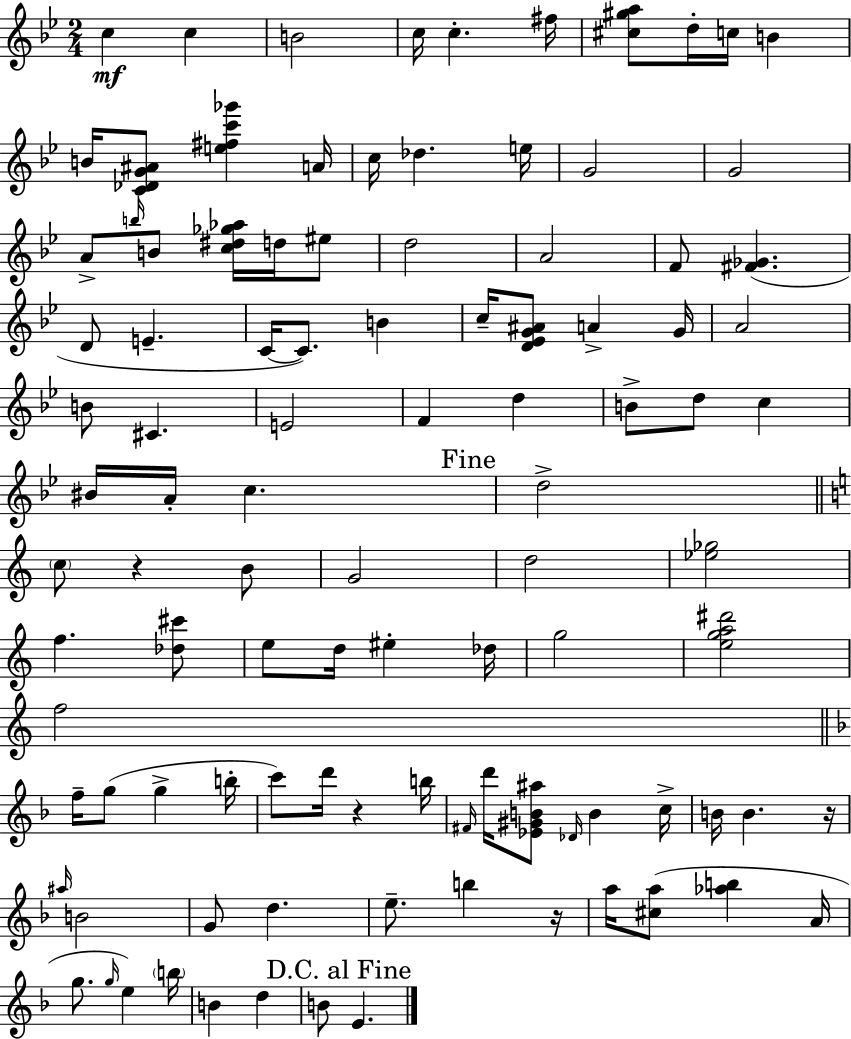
C5/q C5/q B4/h C5/s C5/q. F#5/s [C#5,G#5,A5]/e D5/s C5/s B4/q B4/s [C4,Db4,G4,A#4]/e [E5,F#5,C6,Gb6]/q A4/s C5/s Db5/q. E5/s G4/h G4/h A4/e {B5/s} B4/e [C5,D#5,Gb5,Ab5]/s D5/s E#5/e D5/h A4/h F4/e [F#4,Gb4]/q. D4/e E4/q. C4/s C4/e. B4/q C5/s [D4,Eb4,G4,A#4]/e A4/q G4/s A4/h B4/e C#4/q. E4/h F4/q D5/q B4/e D5/e C5/q B#4/s A4/s C5/q. D5/h C5/e R/q B4/e G4/h D5/h [Eb5,Gb5]/h F5/q. [Db5,C#6]/e E5/e D5/s E#5/q Db5/s G5/h [E5,G5,A5,D#6]/h F5/h F5/s G5/e G5/q B5/s C6/e D6/s R/q B5/s {F#4/s} D6/s [Eb4,G#4,B4,A#5]/e {Db4/s} B4/q C5/s B4/s B4/q. R/s {A#5/s} B4/h G4/e D5/q. E5/e. B5/q R/s A5/s [C#5,A5]/e [Ab5,B5]/q A4/s G5/e. {G5/s} E5/q B5/s B4/q D5/q B4/e E4/q.